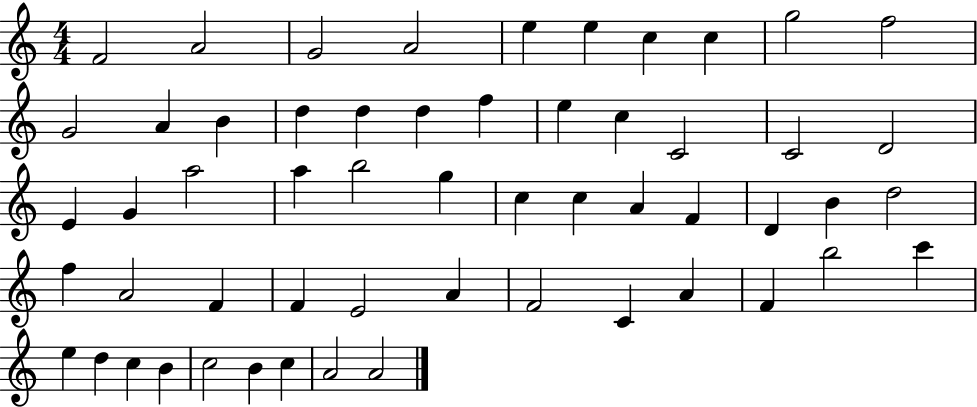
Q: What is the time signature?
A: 4/4